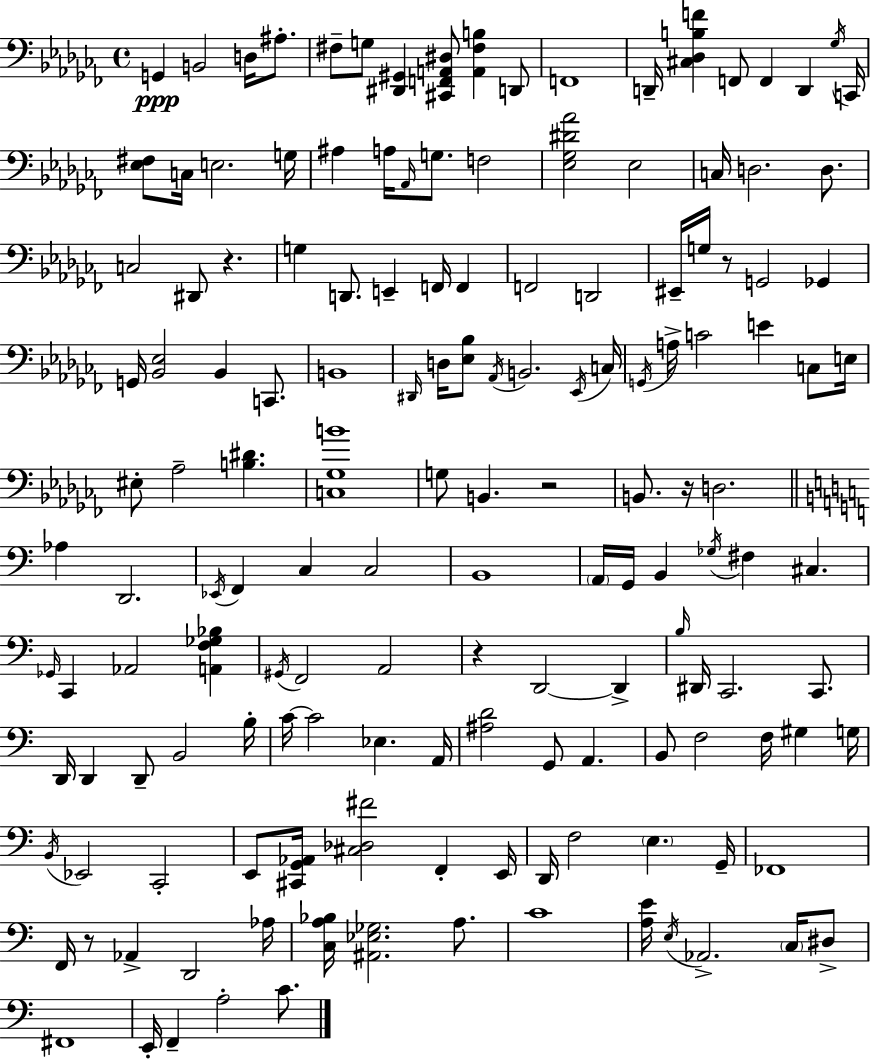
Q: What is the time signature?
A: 4/4